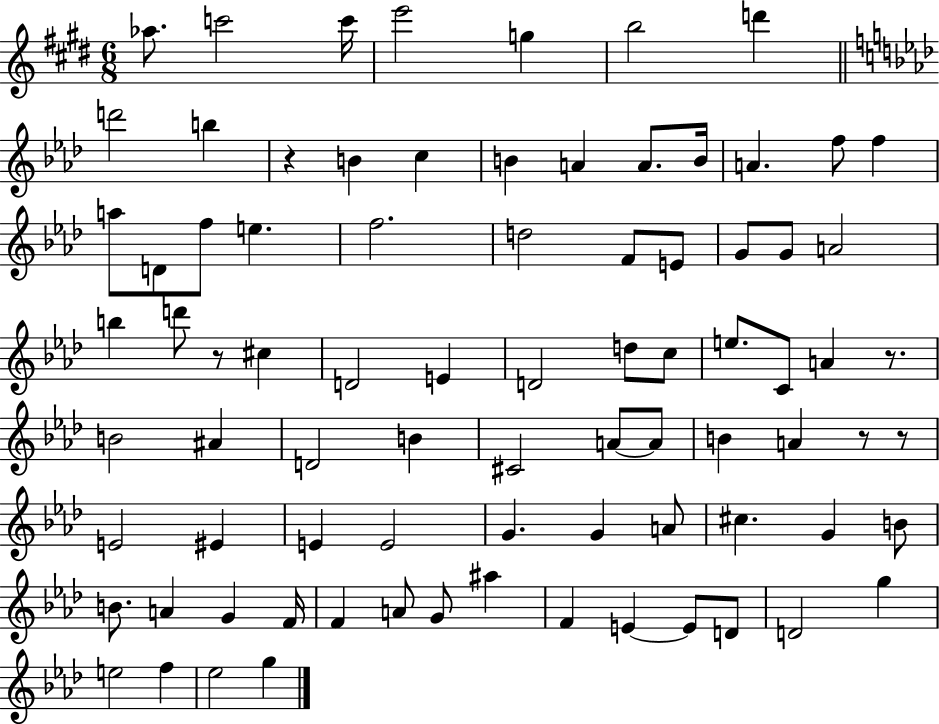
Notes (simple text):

Ab5/e. C6/h C6/s E6/h G5/q B5/h D6/q D6/h B5/q R/q B4/q C5/q B4/q A4/q A4/e. B4/s A4/q. F5/e F5/q A5/e D4/e F5/e E5/q. F5/h. D5/h F4/e E4/e G4/e G4/e A4/h B5/q D6/e R/e C#5/q D4/h E4/q D4/h D5/e C5/e E5/e. C4/e A4/q R/e. B4/h A#4/q D4/h B4/q C#4/h A4/e A4/e B4/q A4/q R/e R/e E4/h E#4/q E4/q E4/h G4/q. G4/q A4/e C#5/q. G4/q B4/e B4/e. A4/q G4/q F4/s F4/q A4/e G4/e A#5/q F4/q E4/q E4/e D4/e D4/h G5/q E5/h F5/q Eb5/h G5/q